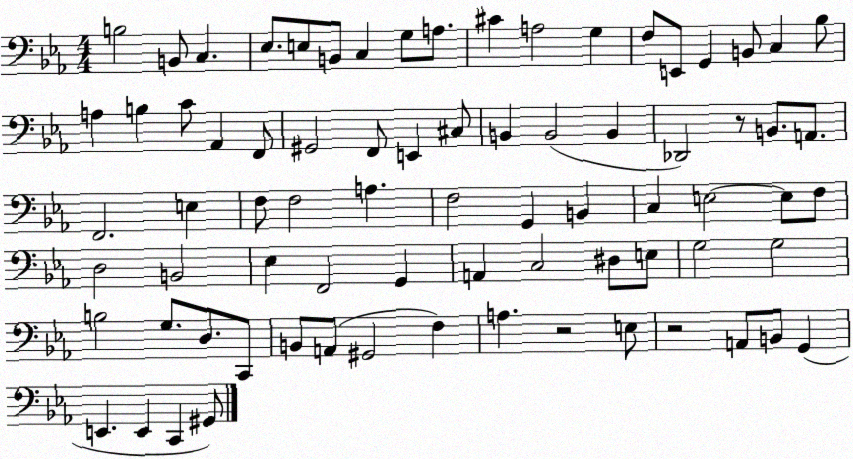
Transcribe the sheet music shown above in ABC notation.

X:1
T:
M:4/4
L:1/8
K:Eb clef=bass
=B,4 =B,, C,3 | E,3/2 =E, =B,, C,2 G, =A,3/2 | ^C2 =A,4 G,2 | F, =E,, G,,2 =B,, C,2 _B, |
=A,2 =B,2 C _A,,2 F,, | ^G,,4 F,, =E,,2 ^C, | =B,,2 (=B,,4 =B,,2 | _D,,4) z =B,,3/2 =A,,3/2 |
F,,6 =E,2 | F, F,4 =A,3 | F,4 G,,2 =B,,2 | C,2 =E,4- =E, F, |
D,4 =B,,4 | E,2 F,,4 G,,2 | =A,,2 C,4 ^D, =E, | G,4 G,4 |
=B,4 G,3/2 D,3/2 C,, | =B,, (=A,, ^G,,4 F,2) | =A,3 z4 =E, | z4 =A,, =B,, (G,,2 |
=E,,3 =E,,2 C,,2 ^G,,) |]